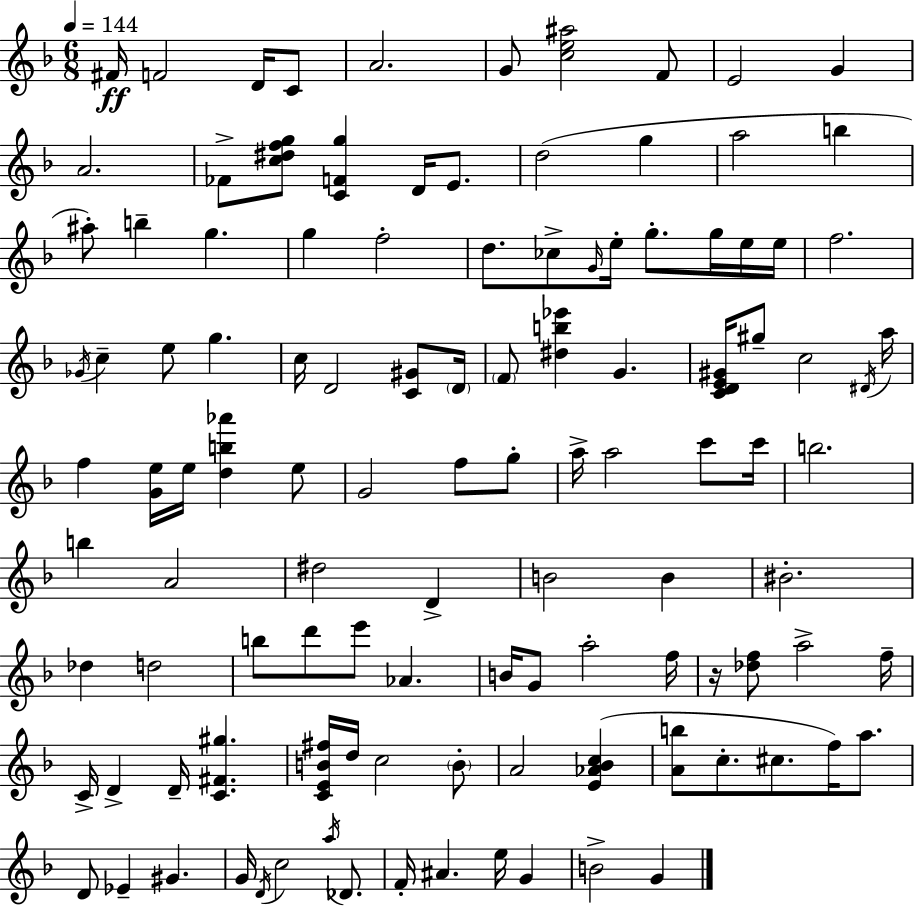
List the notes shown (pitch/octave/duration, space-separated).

F#4/s F4/h D4/s C4/e A4/h. G4/e [C5,E5,A#5]/h F4/e E4/h G4/q A4/h. Fb4/e [C5,D#5,F5,G5]/e [C4,F4,G5]/q D4/s E4/e. D5/h G5/q A5/h B5/q A#5/e B5/q G5/q. G5/q F5/h D5/e. Cb5/e {G4/s} E5/s G5/e. G5/s E5/s E5/s F5/h. {Gb4/s} C5/q E5/e G5/q. C5/s D4/h [C4,G#4]/e D4/s F4/e [D#5,B5,Eb6]/q G4/q. [C4,D4,E4,G#4]/s G#5/e C5/h {D#4/s} A5/s F5/q [G4,E5]/s E5/s [D5,B5,Ab6]/q E5/e G4/h F5/e G5/e A5/s A5/h C6/e C6/s B5/h. B5/q A4/h D#5/h D4/q B4/h B4/q B#4/h. Db5/q D5/h B5/e D6/e E6/e Ab4/q. B4/s G4/e A5/h F5/s R/s [Db5,F5]/e A5/h F5/s C4/s D4/q D4/s [C4,F#4,G#5]/q. [C4,E4,B4,F#5]/s D5/s C5/h B4/e A4/h [E4,Ab4,Bb4,C5]/q [A4,B5]/e C5/e. C#5/e. F5/s A5/e. D4/e Eb4/q G#4/q. G4/s {D4/s} C5/h {A5/s} Db4/e. F4/s A#4/q. E5/s G4/q B4/h G4/q